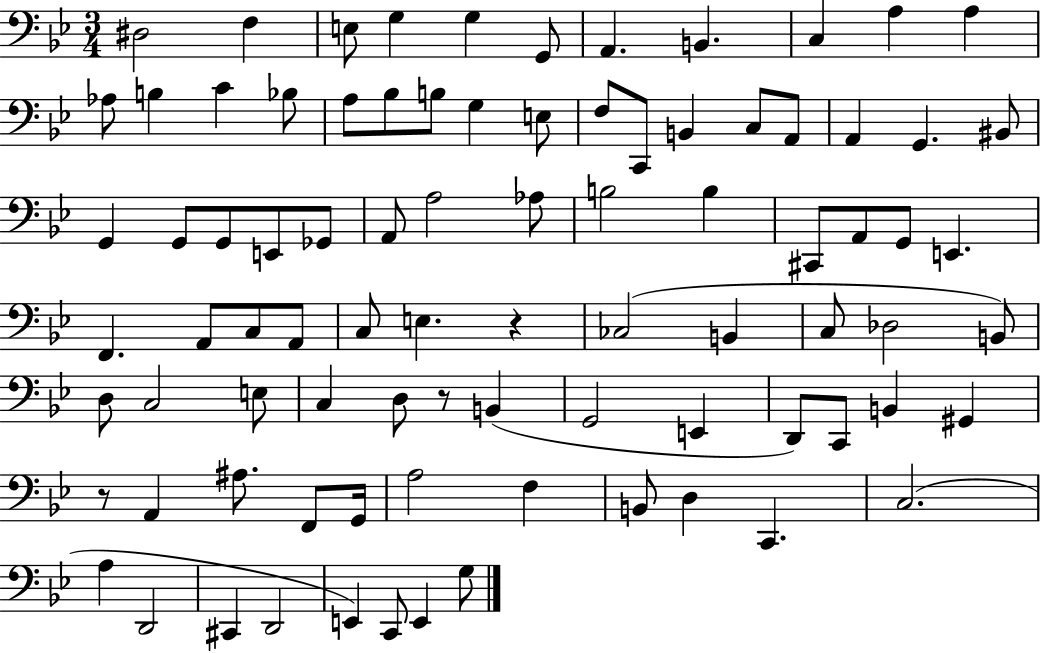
X:1
T:
M:3/4
L:1/8
K:Bb clef=bass
^D,4 F,2 | =E, G,2 G,2 G,, | A,,3 =B,,3 | C,2 A,2 A,2 |
_A, =B,2 C2 _B, | A, B, =B, G,2 =E, | F, C,, =B,,2 C, A,, | A,,2 G,,3 ^B,, |
G,,2 G,, G,, =E,, _G,, | A,, A,4 _A, | =B,4 =B,2 | ^C,, A,, G,, =E,,3 |
F,,3 A,, C, A,, | C, =E,3 z2 | (_C,4 =B,,2 | C, _D,4 =B,,) |
D, C,4 =E, | C,2 D, z (=B,,2 | G,,4 =E,,2 | D,,) C,, =B,,2 ^G,,2 |
z A,,2 ^A,3/2 F,, G,,/2 | A,4 F,2 | =B,, D,2 C,,3 | (C,6 |
A,2 D,,4 | ^C,,2 D,,4 | =E,,2) C,, =E,,2 G, |]